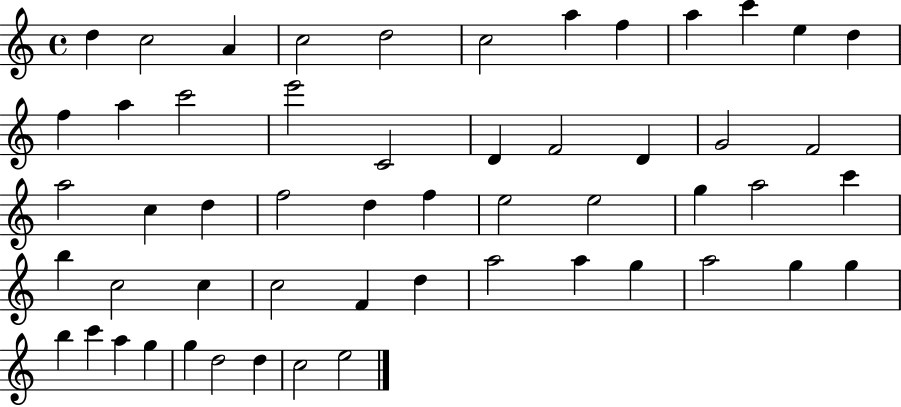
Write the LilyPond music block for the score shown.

{
  \clef treble
  \time 4/4
  \defaultTimeSignature
  \key c \major
  d''4 c''2 a'4 | c''2 d''2 | c''2 a''4 f''4 | a''4 c'''4 e''4 d''4 | \break f''4 a''4 c'''2 | e'''2 c'2 | d'4 f'2 d'4 | g'2 f'2 | \break a''2 c''4 d''4 | f''2 d''4 f''4 | e''2 e''2 | g''4 a''2 c'''4 | \break b''4 c''2 c''4 | c''2 f'4 d''4 | a''2 a''4 g''4 | a''2 g''4 g''4 | \break b''4 c'''4 a''4 g''4 | g''4 d''2 d''4 | c''2 e''2 | \bar "|."
}